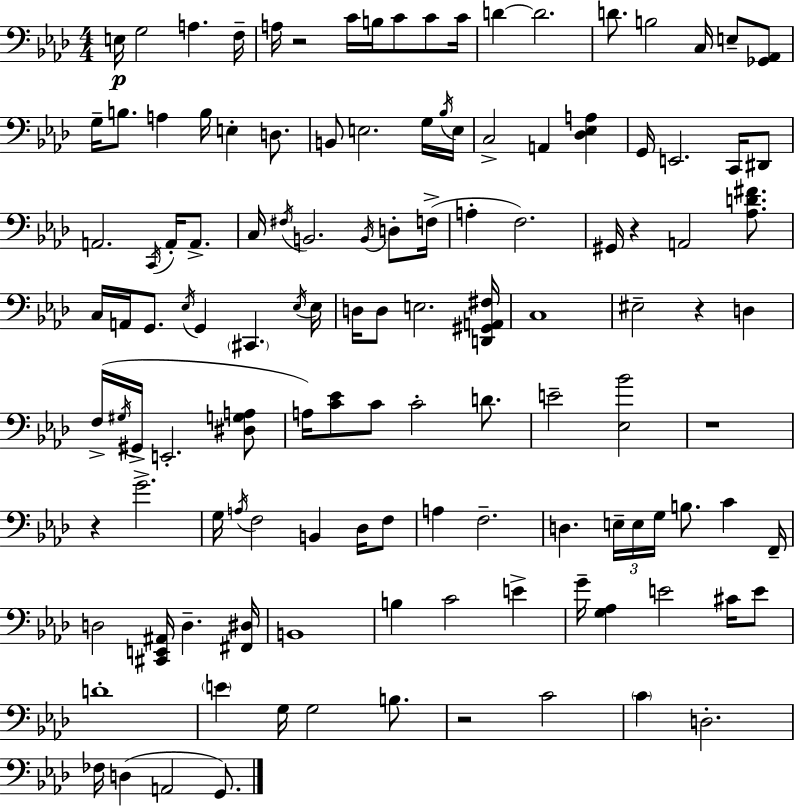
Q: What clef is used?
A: bass